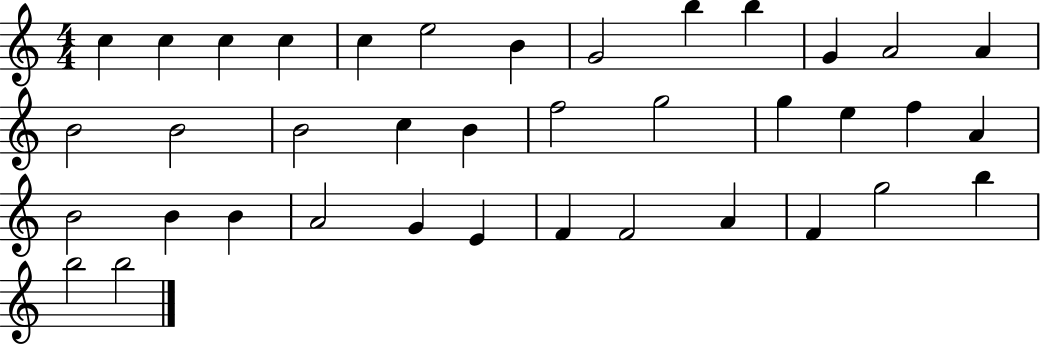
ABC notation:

X:1
T:
M:4/4
L:1/8
K:C
c2 c2 c2 c2 | c2 e4 B2 | G4 b2 b2 | G2 A4 A2 |
B4 B4 | B4 c2 B2 | f4 g4 | g2 e2 f2 A2 |
B4 B2 B2 | A4 G2 E2 | F2 F4 A2 | F2 g4 b2 |
b4 b4 |]